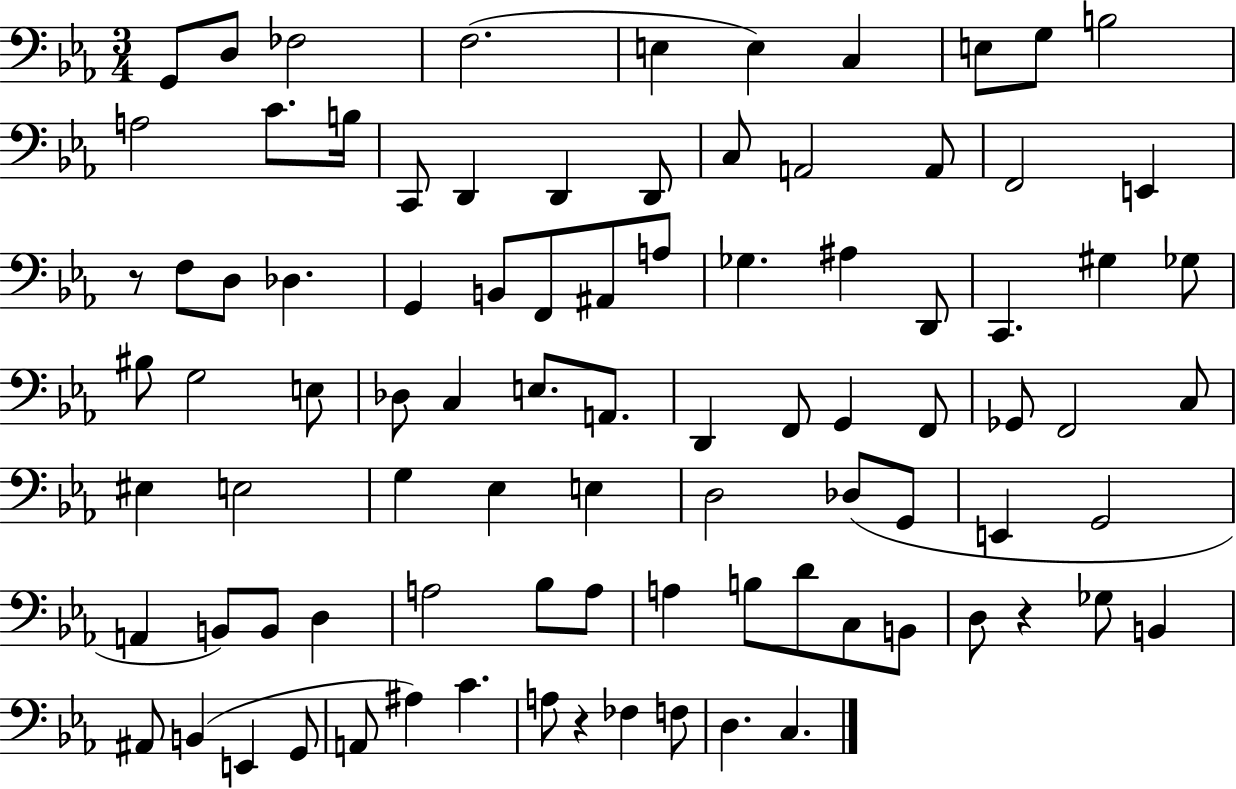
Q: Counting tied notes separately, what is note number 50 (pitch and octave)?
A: C3